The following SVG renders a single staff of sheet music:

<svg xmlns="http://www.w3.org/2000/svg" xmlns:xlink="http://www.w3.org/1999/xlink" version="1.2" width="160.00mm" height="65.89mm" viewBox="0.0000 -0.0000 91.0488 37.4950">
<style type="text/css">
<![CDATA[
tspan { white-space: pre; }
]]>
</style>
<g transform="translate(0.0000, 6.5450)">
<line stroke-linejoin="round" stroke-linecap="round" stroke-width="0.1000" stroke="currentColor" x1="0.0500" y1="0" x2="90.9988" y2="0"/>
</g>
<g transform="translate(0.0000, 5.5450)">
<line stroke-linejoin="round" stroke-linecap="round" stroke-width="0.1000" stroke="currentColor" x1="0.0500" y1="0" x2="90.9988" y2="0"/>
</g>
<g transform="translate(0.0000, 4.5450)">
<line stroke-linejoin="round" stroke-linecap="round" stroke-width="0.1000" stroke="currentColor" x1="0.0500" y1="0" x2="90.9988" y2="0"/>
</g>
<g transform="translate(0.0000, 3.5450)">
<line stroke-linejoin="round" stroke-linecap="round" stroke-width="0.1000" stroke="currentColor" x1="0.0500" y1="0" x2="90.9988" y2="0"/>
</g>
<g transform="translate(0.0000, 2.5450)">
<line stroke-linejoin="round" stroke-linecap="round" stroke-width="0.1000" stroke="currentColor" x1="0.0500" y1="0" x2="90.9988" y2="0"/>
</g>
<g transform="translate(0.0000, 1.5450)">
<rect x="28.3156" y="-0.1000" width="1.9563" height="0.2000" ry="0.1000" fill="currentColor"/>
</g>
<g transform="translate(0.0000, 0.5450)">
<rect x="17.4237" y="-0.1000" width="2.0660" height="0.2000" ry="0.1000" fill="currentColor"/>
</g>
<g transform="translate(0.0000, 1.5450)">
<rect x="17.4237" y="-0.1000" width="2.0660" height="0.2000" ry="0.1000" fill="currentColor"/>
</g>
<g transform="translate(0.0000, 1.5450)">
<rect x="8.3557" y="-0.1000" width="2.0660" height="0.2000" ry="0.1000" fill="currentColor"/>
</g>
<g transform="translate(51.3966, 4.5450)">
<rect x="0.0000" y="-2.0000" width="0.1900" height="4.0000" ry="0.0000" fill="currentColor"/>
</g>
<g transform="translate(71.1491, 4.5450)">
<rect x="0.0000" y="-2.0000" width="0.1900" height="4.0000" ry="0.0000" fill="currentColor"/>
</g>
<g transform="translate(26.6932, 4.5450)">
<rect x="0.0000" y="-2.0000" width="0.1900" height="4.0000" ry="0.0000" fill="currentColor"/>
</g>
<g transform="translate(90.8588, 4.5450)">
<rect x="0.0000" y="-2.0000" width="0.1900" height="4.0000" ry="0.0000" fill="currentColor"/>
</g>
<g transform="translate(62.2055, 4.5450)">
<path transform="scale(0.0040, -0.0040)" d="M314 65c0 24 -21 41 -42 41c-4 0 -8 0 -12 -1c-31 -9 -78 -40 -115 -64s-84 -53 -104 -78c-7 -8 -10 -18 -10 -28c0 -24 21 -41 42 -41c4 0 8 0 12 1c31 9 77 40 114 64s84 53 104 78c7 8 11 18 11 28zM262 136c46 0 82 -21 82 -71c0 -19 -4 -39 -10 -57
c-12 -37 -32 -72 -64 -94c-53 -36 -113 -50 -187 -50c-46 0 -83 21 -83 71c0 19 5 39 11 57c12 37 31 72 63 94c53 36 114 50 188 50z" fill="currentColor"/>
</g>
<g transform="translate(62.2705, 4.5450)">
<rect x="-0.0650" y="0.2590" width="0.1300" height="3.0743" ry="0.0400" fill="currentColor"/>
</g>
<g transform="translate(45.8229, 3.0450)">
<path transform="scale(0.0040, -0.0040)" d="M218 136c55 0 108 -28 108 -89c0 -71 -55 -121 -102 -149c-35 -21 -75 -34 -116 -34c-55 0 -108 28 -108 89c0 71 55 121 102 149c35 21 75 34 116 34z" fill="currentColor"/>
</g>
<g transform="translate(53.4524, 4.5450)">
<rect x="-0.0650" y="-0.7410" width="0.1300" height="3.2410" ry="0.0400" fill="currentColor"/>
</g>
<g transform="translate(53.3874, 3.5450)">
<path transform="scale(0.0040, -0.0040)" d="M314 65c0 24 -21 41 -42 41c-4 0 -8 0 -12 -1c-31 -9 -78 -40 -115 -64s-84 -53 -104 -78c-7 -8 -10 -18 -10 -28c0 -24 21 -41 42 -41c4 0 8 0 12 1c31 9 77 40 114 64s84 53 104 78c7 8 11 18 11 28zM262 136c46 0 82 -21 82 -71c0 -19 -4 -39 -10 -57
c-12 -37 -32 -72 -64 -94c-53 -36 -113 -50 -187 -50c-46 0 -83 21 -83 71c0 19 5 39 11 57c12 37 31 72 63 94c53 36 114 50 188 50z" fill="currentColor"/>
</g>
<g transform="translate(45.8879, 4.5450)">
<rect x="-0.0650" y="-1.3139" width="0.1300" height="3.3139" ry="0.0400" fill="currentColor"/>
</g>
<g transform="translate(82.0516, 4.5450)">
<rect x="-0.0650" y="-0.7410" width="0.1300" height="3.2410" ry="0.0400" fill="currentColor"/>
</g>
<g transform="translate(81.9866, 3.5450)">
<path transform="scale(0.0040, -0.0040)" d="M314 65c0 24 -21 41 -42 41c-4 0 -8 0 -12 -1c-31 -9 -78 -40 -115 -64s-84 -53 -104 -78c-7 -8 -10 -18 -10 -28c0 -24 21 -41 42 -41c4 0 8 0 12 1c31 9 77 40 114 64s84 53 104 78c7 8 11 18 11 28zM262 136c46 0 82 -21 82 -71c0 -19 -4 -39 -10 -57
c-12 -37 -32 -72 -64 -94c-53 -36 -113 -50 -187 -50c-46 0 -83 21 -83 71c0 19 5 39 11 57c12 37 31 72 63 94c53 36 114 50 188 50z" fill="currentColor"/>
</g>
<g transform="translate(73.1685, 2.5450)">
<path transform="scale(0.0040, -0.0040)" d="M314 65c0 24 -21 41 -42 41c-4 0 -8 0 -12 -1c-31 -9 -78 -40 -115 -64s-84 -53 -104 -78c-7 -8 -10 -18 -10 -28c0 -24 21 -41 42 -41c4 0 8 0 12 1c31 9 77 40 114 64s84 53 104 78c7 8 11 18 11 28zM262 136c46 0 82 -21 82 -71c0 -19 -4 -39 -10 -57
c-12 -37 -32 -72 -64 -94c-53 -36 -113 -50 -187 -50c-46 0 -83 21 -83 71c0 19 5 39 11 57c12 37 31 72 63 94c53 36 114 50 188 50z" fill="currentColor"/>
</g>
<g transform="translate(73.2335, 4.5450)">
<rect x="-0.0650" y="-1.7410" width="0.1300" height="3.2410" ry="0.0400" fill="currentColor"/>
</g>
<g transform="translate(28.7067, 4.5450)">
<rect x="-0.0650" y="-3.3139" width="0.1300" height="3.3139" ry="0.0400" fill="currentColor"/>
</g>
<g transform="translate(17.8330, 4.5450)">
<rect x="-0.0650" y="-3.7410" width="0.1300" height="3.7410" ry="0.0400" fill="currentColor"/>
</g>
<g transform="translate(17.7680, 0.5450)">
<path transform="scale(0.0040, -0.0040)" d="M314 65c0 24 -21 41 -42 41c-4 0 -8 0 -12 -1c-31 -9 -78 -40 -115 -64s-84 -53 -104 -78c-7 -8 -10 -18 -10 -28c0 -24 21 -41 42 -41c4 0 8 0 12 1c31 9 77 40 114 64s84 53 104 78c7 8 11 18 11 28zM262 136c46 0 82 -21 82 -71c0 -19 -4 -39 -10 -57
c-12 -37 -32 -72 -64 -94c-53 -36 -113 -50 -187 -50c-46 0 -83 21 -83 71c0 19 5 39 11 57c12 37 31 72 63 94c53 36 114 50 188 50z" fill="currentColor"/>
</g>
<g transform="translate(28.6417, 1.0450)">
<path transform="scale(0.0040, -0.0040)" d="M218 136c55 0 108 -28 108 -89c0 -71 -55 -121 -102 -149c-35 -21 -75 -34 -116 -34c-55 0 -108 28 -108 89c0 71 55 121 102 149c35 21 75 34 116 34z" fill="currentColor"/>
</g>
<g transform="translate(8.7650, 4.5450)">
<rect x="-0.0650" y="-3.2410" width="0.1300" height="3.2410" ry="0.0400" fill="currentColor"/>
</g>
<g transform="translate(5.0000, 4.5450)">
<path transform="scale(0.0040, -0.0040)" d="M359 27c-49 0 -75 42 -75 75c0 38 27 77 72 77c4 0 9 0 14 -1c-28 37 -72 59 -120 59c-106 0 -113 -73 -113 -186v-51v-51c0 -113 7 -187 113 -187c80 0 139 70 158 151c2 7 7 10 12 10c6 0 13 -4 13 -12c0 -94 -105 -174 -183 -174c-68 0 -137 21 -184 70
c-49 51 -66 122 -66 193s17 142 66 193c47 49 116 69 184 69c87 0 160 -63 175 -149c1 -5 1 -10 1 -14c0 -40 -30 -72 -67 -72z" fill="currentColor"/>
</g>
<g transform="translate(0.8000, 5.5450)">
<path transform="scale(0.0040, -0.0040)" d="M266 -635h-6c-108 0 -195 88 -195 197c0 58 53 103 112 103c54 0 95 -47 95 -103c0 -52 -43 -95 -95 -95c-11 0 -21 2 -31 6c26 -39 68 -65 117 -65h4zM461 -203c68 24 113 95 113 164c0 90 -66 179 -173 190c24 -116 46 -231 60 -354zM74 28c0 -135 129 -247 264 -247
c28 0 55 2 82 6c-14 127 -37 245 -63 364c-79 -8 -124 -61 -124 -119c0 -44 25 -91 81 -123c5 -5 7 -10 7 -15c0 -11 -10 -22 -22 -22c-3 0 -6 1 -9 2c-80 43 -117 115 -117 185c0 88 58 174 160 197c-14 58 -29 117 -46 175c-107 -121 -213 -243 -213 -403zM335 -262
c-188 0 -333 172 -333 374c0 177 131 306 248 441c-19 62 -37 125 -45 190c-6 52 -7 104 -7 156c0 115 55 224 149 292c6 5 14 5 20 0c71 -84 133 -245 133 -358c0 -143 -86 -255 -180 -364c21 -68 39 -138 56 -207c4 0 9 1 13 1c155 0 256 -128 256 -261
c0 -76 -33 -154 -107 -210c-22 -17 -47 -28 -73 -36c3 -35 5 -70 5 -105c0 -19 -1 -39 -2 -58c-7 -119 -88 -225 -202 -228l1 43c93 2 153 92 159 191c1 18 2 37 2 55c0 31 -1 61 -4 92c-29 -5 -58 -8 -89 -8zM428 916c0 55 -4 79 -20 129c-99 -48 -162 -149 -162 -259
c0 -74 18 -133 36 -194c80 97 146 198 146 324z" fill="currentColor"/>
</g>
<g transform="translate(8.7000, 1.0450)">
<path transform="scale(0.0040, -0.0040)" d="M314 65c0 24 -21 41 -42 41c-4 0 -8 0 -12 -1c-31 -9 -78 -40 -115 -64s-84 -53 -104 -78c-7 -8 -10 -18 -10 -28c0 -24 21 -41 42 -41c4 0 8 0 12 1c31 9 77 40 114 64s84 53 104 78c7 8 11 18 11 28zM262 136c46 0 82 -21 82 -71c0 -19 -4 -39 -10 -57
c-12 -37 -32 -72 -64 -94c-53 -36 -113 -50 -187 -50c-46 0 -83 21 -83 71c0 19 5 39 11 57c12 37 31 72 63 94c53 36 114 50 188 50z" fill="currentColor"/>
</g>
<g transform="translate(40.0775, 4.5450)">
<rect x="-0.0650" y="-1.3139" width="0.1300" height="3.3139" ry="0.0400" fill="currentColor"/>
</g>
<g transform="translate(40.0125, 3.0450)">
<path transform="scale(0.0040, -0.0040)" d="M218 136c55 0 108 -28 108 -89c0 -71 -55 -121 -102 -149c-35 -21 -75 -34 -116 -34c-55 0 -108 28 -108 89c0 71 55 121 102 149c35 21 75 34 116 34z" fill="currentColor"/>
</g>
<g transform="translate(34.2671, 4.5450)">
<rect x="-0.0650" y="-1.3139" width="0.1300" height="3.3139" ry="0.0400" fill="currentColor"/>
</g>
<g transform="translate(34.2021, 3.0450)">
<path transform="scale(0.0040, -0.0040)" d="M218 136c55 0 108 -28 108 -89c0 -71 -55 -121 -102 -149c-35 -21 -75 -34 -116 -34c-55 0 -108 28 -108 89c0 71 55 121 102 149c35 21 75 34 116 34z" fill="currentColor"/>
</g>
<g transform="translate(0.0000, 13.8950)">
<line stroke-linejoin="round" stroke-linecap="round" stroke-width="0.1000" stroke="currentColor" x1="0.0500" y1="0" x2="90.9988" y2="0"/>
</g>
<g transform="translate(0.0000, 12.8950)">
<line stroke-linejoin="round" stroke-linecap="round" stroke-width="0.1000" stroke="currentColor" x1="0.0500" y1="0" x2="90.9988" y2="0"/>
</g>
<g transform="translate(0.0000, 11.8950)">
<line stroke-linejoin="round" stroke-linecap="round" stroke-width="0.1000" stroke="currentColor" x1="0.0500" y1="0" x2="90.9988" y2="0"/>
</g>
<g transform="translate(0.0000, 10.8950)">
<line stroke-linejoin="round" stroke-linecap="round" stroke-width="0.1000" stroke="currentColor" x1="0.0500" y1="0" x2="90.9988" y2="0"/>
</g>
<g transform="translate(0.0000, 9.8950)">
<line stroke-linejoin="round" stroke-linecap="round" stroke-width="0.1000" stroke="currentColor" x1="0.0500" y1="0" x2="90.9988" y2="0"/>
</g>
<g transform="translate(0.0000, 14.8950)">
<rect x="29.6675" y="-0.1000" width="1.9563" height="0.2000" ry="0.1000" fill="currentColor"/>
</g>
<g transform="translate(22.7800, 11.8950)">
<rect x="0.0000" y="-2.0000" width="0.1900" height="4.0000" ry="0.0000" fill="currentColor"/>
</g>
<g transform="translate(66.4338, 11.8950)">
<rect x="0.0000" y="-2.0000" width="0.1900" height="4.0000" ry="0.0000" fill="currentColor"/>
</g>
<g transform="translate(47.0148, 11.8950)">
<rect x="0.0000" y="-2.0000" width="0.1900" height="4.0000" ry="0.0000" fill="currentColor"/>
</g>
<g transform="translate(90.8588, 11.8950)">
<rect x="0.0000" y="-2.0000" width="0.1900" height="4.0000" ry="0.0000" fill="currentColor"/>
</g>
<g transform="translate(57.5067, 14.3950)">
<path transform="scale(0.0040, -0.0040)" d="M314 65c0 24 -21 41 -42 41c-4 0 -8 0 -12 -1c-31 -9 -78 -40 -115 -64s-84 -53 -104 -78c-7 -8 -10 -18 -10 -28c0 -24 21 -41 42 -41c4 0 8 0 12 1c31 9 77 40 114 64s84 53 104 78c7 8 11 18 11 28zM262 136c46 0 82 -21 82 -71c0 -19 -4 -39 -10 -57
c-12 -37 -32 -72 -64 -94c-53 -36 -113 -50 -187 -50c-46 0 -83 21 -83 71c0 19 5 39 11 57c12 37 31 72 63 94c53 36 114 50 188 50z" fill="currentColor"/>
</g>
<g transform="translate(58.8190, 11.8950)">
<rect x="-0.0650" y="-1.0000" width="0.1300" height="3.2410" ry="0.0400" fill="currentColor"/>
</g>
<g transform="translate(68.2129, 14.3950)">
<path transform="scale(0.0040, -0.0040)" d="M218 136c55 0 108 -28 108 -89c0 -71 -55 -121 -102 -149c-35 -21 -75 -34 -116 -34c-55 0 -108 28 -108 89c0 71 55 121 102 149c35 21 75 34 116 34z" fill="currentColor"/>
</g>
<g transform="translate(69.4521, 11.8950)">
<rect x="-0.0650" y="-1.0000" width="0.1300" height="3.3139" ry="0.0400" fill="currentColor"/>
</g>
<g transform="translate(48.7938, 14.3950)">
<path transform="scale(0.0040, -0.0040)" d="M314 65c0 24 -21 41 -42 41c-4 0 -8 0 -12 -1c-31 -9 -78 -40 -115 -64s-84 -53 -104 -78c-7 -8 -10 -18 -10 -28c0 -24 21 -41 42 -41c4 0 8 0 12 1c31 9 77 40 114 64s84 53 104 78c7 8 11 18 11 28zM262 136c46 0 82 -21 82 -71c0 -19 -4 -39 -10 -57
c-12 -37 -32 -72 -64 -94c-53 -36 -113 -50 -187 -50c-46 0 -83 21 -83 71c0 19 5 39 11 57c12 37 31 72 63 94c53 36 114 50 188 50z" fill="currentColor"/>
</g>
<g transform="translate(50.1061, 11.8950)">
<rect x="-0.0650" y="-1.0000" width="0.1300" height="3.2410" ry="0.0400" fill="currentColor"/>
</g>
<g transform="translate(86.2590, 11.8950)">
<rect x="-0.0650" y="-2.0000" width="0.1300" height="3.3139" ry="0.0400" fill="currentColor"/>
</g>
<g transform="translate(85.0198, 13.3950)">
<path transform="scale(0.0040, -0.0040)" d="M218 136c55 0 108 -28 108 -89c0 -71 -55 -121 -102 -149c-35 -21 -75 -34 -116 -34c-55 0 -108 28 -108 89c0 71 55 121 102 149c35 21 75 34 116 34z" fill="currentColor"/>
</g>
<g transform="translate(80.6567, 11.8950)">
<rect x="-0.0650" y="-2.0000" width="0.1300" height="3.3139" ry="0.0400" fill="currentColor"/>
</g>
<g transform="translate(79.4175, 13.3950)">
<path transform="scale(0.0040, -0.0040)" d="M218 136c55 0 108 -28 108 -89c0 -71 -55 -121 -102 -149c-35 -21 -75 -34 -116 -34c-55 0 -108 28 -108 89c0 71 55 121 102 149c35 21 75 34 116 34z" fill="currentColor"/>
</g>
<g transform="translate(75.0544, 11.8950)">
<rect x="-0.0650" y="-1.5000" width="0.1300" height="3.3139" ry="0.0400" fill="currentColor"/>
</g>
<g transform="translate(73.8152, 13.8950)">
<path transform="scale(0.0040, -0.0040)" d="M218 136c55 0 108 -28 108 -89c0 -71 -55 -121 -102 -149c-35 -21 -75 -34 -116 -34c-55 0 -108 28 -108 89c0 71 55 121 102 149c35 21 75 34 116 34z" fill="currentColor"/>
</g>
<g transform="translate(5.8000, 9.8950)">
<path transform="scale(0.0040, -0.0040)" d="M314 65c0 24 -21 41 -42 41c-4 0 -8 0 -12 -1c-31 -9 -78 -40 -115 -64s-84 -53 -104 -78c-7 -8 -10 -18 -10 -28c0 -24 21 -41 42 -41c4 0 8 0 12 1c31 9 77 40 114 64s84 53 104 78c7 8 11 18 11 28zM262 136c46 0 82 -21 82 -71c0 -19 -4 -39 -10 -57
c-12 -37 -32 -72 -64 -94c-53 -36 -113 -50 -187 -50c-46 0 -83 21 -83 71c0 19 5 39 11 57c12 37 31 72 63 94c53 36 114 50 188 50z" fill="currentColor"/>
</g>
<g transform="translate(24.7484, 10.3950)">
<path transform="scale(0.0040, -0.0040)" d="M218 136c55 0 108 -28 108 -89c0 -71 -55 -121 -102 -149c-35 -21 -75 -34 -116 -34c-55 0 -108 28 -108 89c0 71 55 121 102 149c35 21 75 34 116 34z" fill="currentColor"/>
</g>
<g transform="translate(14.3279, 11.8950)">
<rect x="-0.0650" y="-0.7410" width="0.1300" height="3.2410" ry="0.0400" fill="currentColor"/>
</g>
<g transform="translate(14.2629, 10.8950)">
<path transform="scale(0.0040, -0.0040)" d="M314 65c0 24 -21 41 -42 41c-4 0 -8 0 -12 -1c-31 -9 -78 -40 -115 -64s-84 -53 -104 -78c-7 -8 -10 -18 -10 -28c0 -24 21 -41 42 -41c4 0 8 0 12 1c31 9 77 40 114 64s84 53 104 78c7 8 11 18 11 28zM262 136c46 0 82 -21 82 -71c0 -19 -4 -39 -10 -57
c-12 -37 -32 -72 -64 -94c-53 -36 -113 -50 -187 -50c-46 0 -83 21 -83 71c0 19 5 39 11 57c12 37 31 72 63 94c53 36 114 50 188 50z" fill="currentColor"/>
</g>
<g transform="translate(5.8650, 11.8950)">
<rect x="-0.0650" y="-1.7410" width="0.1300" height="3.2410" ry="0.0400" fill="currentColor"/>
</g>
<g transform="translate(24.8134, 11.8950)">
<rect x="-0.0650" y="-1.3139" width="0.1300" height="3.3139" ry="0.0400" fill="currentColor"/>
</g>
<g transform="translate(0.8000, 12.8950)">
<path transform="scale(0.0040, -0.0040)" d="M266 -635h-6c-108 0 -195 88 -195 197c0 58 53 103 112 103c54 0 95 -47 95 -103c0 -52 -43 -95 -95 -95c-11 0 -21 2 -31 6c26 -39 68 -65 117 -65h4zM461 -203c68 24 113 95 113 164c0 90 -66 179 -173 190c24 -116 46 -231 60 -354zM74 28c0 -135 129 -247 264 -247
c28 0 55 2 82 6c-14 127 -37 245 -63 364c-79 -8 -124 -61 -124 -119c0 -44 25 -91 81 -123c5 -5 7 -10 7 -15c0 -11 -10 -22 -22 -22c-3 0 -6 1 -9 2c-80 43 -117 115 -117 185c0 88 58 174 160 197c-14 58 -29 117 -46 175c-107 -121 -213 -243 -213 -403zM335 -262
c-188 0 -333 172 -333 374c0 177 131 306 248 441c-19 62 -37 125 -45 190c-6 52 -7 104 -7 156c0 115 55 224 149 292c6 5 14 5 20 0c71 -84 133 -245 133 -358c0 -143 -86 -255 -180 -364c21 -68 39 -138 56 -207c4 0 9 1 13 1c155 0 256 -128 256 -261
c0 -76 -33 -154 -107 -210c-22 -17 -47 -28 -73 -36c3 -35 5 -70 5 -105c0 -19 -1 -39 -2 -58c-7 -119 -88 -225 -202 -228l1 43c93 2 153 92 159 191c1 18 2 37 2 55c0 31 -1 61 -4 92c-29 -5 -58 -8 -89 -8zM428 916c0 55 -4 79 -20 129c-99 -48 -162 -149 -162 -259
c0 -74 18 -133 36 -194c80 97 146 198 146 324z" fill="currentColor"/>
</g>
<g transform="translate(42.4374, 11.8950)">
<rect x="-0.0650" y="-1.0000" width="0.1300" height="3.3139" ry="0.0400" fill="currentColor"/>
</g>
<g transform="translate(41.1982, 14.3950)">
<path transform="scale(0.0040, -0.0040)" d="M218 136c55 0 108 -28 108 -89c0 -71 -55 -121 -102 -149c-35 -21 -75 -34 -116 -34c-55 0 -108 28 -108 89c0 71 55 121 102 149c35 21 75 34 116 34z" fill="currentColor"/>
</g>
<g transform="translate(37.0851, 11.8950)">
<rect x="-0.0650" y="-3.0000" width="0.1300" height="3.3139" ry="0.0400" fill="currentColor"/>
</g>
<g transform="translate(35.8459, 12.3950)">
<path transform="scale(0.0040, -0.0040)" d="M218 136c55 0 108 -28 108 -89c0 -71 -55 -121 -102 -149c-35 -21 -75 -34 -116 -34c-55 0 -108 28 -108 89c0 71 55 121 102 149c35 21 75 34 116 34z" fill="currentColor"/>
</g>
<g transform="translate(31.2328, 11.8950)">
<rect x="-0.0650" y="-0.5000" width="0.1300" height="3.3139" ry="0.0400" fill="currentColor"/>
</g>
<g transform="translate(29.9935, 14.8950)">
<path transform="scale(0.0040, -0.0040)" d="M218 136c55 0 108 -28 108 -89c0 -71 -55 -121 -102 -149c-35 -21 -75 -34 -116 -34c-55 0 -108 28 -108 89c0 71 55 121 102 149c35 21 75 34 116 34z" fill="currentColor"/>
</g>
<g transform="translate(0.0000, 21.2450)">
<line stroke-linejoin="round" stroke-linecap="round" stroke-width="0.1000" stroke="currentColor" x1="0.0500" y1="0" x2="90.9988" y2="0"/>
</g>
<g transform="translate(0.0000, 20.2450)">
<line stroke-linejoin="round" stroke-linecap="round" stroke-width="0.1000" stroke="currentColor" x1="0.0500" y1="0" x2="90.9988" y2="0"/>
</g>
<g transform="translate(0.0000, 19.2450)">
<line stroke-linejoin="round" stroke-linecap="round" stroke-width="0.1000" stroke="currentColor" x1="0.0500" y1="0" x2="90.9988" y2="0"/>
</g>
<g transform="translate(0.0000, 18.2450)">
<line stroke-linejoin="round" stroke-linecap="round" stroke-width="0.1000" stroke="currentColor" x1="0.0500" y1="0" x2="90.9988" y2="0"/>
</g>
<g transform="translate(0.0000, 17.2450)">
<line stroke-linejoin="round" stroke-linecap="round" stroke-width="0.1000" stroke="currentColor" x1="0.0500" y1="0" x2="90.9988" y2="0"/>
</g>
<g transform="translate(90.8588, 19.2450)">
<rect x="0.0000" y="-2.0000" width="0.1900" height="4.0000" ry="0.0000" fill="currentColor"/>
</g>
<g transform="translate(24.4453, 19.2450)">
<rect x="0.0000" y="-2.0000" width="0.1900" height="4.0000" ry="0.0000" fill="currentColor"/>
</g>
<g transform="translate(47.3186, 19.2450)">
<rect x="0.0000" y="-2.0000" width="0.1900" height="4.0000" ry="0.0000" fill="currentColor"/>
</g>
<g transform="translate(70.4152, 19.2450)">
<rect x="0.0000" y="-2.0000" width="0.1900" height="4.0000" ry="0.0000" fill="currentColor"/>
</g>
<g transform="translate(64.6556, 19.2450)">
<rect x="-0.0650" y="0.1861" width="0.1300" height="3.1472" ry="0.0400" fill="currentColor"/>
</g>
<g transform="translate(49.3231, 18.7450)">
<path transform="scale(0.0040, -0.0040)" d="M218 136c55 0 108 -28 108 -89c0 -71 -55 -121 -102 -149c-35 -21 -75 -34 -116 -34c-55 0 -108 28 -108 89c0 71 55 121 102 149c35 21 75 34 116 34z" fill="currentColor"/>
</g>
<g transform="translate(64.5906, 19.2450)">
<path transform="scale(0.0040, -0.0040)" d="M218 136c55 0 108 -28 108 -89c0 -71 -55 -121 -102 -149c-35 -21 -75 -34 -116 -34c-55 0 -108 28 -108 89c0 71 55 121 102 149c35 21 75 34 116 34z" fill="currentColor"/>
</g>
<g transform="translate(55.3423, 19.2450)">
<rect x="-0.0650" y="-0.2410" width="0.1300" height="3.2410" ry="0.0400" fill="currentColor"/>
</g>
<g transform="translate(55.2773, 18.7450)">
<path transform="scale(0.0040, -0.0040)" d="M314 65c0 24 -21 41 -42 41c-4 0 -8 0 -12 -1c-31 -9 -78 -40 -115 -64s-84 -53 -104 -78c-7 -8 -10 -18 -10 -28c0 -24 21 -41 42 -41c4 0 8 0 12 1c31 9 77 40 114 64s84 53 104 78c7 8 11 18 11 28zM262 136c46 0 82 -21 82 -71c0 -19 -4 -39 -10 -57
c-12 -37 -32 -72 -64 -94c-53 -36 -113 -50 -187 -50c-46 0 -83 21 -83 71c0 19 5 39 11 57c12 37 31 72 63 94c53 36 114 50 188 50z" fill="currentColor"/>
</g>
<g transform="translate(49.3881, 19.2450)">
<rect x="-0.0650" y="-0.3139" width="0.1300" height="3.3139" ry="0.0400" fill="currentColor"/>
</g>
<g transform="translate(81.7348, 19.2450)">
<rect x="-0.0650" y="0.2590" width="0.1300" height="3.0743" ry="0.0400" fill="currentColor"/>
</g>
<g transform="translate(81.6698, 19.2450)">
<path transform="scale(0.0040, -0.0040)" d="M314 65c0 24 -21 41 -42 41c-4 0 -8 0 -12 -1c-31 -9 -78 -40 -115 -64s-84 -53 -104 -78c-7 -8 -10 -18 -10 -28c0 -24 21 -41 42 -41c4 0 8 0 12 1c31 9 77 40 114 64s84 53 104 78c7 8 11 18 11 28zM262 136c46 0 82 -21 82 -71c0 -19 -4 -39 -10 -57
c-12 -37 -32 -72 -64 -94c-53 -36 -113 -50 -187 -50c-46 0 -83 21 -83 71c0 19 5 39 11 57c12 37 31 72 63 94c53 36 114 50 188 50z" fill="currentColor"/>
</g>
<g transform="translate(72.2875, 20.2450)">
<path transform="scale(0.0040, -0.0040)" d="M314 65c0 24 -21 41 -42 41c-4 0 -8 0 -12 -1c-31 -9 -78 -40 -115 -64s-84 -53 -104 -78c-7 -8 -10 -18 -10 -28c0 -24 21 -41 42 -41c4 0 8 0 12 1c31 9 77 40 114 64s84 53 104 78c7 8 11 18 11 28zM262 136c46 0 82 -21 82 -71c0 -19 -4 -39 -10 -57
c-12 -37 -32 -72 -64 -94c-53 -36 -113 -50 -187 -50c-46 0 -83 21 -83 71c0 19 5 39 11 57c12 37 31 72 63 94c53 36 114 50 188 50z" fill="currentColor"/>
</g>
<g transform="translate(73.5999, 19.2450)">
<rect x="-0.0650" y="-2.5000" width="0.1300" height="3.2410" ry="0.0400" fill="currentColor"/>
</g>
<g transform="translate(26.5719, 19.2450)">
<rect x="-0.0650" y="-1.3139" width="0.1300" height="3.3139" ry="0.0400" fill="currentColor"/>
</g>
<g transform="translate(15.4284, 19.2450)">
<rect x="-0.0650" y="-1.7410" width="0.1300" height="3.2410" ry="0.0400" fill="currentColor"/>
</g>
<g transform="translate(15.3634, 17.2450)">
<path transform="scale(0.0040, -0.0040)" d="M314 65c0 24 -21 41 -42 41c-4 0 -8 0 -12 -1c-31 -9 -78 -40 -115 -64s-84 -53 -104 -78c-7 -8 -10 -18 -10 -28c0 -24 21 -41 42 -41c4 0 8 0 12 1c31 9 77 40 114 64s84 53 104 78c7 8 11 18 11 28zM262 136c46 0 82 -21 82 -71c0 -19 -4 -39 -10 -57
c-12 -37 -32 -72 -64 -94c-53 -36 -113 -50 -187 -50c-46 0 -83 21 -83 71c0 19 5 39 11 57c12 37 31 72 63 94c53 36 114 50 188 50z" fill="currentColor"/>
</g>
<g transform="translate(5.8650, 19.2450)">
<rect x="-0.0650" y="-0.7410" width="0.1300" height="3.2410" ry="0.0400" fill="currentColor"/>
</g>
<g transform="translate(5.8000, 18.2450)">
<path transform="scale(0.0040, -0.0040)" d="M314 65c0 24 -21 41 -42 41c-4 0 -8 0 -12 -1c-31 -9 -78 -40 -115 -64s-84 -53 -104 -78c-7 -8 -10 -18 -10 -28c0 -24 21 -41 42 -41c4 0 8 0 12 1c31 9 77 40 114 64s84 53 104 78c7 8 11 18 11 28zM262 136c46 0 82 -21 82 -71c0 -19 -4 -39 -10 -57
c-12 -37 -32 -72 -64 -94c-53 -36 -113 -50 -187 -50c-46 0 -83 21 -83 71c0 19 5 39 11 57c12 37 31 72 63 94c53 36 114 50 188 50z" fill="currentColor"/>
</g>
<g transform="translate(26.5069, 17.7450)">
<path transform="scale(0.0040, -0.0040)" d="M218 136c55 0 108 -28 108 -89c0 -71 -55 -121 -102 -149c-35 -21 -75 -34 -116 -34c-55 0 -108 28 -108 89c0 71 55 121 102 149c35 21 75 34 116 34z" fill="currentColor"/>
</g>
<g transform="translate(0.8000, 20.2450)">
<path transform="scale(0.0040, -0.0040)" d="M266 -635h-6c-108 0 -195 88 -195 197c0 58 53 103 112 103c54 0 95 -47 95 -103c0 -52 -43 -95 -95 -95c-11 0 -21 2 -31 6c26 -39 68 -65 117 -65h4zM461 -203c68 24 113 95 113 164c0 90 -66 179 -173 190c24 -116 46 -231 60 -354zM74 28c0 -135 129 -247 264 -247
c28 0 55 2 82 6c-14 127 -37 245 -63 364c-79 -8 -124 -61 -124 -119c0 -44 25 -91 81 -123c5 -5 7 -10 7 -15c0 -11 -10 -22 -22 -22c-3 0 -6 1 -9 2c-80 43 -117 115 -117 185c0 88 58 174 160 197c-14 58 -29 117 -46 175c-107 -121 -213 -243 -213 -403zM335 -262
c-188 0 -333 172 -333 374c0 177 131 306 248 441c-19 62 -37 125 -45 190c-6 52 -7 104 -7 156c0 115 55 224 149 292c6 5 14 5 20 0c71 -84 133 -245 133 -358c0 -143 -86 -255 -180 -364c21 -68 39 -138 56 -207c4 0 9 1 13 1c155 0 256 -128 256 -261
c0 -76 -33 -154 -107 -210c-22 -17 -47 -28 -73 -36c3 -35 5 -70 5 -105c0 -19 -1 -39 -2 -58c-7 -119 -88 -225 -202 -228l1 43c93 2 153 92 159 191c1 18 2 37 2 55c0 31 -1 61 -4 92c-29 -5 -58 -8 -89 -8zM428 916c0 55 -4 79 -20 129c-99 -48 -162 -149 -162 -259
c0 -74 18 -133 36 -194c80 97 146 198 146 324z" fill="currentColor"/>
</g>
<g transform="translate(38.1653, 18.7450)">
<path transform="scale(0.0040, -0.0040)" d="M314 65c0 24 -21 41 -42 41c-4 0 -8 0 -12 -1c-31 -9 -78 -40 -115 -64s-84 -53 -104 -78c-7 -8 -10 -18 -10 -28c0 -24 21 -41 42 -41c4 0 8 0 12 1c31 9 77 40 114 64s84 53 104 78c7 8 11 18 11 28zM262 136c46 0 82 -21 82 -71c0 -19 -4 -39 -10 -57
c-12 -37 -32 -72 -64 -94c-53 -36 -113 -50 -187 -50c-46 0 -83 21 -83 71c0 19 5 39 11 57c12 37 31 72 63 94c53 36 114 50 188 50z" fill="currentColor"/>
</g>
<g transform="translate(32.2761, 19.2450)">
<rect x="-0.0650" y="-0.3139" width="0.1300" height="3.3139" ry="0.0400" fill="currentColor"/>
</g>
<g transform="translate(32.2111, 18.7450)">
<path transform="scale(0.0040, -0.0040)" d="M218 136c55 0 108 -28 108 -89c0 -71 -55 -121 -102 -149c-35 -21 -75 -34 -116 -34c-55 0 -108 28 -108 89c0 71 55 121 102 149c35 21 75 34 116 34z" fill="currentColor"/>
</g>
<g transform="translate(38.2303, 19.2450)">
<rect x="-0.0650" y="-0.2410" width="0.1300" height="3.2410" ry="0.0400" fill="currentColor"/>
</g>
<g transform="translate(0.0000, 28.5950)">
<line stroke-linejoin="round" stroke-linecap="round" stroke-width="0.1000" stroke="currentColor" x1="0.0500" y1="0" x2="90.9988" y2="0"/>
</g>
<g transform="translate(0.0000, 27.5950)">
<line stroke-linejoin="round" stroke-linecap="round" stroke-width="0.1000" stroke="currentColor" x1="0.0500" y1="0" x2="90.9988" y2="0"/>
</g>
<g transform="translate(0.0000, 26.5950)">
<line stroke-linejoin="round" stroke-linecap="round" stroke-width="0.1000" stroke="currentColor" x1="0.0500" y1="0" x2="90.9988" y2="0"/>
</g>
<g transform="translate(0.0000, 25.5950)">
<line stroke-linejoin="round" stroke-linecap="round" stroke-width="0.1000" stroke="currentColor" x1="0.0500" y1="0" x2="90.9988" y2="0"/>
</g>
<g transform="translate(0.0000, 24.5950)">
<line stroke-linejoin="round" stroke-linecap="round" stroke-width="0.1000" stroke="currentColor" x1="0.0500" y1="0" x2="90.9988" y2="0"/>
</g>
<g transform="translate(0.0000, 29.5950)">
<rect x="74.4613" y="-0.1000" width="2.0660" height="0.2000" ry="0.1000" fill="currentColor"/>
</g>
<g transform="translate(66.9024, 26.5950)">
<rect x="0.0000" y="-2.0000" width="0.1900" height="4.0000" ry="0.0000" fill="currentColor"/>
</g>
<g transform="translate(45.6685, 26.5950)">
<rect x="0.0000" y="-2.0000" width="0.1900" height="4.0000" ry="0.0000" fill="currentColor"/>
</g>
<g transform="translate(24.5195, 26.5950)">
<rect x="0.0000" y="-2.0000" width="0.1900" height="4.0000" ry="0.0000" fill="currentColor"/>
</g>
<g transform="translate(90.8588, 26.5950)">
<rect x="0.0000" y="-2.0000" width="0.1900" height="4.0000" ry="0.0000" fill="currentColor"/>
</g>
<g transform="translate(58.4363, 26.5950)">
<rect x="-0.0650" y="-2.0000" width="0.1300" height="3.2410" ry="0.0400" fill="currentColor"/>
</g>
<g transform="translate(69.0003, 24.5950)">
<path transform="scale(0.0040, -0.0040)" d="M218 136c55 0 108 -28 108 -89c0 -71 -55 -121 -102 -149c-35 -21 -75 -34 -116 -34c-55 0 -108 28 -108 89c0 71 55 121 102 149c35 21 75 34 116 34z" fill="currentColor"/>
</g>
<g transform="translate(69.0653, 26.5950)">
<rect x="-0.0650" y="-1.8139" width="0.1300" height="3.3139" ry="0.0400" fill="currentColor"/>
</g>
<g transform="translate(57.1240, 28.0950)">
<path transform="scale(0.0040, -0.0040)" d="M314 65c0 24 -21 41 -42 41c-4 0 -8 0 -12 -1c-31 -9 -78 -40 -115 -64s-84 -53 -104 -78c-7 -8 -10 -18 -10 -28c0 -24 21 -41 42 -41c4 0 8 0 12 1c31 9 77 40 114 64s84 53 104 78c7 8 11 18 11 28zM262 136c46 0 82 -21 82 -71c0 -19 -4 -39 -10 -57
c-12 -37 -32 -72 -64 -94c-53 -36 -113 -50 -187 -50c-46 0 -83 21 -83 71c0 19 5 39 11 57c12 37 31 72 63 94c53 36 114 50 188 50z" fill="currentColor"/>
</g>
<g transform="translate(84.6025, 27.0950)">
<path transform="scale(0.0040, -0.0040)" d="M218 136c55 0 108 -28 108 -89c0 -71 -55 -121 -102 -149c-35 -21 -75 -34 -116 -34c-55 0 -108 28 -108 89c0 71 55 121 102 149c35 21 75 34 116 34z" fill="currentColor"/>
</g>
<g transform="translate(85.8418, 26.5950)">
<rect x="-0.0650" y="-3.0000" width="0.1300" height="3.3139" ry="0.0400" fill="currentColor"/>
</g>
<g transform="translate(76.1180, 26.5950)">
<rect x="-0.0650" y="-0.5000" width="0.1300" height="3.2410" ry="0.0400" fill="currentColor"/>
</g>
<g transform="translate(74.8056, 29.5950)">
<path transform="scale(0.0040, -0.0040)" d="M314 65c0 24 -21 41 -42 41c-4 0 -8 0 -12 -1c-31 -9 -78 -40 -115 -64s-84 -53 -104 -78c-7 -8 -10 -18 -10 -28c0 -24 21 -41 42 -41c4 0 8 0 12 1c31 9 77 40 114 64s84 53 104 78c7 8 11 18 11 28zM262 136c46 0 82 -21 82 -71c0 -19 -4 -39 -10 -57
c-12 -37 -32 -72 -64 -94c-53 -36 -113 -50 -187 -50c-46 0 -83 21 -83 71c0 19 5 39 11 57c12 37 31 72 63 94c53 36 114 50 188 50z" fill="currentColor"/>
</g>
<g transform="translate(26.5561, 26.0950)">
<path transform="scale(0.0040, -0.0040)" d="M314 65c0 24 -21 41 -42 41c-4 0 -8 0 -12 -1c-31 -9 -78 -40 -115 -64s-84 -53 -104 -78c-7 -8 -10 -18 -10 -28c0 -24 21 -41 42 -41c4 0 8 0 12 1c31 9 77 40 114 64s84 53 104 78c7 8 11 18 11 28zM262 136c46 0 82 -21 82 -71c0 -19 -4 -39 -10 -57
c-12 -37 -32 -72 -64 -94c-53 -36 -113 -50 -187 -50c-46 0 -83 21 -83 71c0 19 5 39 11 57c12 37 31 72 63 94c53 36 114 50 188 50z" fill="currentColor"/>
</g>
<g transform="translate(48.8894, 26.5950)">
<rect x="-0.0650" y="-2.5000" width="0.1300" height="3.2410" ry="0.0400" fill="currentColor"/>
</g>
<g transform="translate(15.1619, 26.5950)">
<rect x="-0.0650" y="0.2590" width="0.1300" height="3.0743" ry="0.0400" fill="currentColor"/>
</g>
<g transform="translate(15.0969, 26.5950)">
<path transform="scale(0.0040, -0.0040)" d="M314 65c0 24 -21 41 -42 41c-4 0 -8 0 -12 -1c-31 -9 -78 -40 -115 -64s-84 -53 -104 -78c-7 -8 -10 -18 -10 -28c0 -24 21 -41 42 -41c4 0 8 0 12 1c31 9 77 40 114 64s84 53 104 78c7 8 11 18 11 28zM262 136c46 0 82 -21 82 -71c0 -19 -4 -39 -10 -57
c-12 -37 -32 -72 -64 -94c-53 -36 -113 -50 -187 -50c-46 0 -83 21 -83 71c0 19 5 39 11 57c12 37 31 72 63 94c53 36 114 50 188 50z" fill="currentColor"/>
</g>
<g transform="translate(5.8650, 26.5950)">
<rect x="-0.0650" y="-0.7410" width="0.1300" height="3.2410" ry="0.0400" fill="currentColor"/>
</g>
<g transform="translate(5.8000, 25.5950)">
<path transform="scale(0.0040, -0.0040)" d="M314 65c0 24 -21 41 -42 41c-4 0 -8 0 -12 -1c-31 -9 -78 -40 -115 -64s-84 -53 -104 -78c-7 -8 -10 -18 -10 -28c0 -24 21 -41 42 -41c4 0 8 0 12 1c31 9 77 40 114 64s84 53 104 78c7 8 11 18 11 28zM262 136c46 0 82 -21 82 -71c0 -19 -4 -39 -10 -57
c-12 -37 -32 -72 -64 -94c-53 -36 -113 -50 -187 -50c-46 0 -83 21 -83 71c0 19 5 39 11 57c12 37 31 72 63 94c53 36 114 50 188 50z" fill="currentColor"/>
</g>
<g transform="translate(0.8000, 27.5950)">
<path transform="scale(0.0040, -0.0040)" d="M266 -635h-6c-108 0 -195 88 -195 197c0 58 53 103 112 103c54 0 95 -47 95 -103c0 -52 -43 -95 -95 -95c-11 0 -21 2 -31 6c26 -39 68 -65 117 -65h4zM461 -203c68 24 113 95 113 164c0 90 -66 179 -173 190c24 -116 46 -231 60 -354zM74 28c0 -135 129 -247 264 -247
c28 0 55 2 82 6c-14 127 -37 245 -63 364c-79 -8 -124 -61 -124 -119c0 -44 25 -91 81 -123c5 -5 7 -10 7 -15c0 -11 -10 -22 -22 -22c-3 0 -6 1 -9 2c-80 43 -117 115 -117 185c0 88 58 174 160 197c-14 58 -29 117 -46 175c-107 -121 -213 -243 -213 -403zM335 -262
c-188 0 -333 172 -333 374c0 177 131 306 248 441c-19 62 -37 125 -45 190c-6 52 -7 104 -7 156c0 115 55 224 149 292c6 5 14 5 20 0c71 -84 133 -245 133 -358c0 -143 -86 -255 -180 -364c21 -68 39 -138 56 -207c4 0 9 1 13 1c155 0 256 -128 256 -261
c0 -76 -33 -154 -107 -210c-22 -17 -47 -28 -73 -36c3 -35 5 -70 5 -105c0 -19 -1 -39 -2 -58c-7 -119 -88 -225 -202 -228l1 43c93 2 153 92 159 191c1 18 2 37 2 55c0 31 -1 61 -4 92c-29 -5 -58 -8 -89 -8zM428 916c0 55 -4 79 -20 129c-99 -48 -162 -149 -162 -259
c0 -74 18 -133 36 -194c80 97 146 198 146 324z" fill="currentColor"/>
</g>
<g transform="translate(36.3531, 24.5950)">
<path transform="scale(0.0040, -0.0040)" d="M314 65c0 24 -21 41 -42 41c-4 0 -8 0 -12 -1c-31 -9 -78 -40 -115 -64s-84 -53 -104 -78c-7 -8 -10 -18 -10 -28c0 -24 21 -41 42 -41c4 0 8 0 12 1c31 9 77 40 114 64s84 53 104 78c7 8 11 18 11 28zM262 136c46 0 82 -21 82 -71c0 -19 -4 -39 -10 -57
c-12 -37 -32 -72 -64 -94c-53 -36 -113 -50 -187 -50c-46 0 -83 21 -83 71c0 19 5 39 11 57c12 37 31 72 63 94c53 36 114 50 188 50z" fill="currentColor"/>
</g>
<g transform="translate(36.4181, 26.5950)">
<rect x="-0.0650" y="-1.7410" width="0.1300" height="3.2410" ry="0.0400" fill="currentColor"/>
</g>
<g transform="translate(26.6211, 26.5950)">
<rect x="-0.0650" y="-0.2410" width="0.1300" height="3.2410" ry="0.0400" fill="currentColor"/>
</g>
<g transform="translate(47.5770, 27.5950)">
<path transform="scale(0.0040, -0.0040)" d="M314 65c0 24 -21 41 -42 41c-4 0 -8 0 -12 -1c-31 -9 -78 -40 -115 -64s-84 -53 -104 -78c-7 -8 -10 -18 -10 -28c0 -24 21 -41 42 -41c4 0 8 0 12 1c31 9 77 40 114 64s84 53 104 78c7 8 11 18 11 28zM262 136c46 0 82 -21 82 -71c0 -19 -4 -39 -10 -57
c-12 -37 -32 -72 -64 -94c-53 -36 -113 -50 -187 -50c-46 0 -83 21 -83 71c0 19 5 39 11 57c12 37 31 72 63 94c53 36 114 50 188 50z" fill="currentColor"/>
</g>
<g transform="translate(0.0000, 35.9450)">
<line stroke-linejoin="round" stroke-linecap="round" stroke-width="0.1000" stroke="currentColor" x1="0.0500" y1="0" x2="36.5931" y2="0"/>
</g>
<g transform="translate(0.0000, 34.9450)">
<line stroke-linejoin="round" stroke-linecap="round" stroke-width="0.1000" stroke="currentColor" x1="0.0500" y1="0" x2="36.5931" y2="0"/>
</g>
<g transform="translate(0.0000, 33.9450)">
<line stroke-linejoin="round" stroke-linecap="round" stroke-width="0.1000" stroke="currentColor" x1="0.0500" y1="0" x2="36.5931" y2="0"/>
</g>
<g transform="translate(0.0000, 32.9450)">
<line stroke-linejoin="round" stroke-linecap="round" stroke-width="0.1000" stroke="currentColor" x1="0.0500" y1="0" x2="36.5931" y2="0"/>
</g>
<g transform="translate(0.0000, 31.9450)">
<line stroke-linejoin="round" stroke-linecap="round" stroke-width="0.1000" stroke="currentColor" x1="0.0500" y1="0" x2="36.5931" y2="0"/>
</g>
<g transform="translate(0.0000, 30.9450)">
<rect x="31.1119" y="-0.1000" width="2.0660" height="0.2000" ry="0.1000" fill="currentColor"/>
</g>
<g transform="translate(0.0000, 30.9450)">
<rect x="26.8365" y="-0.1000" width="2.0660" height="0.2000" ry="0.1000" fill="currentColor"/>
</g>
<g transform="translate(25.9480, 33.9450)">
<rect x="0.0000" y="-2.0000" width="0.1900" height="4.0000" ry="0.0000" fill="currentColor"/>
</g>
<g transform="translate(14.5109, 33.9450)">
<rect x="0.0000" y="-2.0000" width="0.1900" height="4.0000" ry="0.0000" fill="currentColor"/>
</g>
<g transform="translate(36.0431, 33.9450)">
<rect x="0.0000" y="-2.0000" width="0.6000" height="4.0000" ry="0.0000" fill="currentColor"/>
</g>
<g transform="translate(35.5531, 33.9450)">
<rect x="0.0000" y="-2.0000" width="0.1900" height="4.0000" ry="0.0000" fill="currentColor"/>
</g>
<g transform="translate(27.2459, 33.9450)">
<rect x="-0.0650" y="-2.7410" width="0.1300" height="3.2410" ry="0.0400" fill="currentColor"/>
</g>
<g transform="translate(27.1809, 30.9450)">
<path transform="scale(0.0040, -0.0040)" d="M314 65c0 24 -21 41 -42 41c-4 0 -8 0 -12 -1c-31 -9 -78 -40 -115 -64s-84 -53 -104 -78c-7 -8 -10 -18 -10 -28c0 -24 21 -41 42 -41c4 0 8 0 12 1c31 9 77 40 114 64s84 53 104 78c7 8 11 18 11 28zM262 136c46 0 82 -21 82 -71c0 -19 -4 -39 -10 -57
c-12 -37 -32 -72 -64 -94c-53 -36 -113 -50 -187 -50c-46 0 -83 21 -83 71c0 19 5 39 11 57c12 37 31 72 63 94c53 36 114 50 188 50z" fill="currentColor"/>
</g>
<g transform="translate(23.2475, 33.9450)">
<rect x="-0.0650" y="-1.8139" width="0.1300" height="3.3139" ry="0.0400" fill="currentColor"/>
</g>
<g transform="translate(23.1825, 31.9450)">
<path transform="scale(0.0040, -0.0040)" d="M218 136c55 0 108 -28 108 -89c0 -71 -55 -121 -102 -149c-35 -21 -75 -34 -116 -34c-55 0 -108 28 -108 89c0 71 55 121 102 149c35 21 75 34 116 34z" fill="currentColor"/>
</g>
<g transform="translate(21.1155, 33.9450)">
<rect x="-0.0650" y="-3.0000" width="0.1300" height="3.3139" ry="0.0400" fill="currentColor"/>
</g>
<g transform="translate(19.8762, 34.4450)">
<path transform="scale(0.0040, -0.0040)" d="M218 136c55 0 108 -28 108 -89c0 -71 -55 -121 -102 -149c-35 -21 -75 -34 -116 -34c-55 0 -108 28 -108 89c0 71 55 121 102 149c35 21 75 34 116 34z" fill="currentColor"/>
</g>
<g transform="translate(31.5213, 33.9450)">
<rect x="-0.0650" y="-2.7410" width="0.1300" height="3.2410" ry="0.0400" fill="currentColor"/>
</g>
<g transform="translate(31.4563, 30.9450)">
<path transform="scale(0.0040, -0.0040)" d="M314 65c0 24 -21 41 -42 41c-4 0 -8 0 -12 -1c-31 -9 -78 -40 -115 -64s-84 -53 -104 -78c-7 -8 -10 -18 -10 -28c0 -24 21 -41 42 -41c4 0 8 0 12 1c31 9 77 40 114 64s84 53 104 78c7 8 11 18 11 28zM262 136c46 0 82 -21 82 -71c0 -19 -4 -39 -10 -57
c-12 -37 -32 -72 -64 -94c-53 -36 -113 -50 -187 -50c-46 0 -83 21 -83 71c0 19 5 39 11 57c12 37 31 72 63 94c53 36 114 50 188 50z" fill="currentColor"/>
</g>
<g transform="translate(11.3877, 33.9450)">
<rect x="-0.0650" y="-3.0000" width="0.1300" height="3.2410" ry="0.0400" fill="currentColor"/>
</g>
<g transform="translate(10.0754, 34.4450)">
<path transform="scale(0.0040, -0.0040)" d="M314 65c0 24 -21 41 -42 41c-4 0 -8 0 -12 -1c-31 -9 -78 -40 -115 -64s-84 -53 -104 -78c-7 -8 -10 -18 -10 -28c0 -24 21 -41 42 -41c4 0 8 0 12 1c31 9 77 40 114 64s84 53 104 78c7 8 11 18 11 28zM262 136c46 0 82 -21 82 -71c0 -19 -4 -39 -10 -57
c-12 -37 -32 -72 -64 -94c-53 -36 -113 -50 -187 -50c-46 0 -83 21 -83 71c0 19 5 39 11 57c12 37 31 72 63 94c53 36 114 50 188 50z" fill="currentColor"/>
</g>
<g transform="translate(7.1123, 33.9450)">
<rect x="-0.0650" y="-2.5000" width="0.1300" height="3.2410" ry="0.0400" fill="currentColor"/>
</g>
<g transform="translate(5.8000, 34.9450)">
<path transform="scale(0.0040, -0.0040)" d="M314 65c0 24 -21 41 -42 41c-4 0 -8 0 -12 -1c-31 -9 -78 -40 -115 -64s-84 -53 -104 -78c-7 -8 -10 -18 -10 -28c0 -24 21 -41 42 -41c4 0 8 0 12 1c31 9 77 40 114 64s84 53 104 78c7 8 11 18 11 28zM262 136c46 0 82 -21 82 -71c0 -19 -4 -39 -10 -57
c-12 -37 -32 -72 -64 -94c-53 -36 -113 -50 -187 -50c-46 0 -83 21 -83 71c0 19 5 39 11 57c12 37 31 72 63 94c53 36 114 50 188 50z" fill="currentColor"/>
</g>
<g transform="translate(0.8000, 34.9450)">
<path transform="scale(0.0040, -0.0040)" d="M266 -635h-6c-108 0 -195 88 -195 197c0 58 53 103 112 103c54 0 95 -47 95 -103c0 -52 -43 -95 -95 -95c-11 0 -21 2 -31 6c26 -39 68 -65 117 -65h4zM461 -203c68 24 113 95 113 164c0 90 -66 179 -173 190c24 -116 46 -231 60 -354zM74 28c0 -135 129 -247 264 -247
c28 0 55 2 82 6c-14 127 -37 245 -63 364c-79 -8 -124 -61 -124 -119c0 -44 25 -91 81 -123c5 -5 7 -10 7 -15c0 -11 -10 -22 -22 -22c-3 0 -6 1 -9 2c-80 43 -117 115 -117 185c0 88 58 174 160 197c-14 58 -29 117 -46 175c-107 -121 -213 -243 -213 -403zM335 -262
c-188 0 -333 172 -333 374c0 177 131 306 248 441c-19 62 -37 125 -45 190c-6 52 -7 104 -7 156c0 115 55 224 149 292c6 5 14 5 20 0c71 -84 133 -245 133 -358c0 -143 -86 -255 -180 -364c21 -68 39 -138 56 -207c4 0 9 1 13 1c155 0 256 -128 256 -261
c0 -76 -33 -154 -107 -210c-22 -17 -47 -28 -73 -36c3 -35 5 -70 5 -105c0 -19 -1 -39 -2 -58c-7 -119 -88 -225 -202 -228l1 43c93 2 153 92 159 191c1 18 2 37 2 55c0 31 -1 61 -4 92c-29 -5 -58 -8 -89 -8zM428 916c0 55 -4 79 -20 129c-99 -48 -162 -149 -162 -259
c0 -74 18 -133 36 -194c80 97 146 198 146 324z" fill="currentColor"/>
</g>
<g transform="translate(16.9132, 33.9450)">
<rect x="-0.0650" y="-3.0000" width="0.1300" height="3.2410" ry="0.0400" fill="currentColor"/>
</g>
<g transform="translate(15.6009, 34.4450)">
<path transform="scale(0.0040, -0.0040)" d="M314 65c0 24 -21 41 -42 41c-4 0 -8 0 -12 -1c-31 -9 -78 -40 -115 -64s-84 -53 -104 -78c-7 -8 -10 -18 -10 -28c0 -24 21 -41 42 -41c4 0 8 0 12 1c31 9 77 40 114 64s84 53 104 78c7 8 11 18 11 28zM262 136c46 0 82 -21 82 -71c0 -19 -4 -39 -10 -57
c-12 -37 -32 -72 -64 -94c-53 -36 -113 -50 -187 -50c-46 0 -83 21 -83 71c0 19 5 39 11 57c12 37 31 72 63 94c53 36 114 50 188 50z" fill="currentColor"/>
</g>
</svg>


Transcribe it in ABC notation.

X:1
T:
M:C
L:1/8
K:C
b4 c'4 | b2 e2 e2 e2 | d4 B4 | f4 d4 |
f4 d4 | e2 C2 A2 D2 | D4 D4 | D2 E2 F2 F2 |
d4 f4 | e2 c2 c4 | c2 c4 B2 | G4 B4 |
d4 B4 | c4 f4 | G4 F4 | f2 C4 A2 |
G4 A4 | A4 A2 f2 | a4 a4 |]